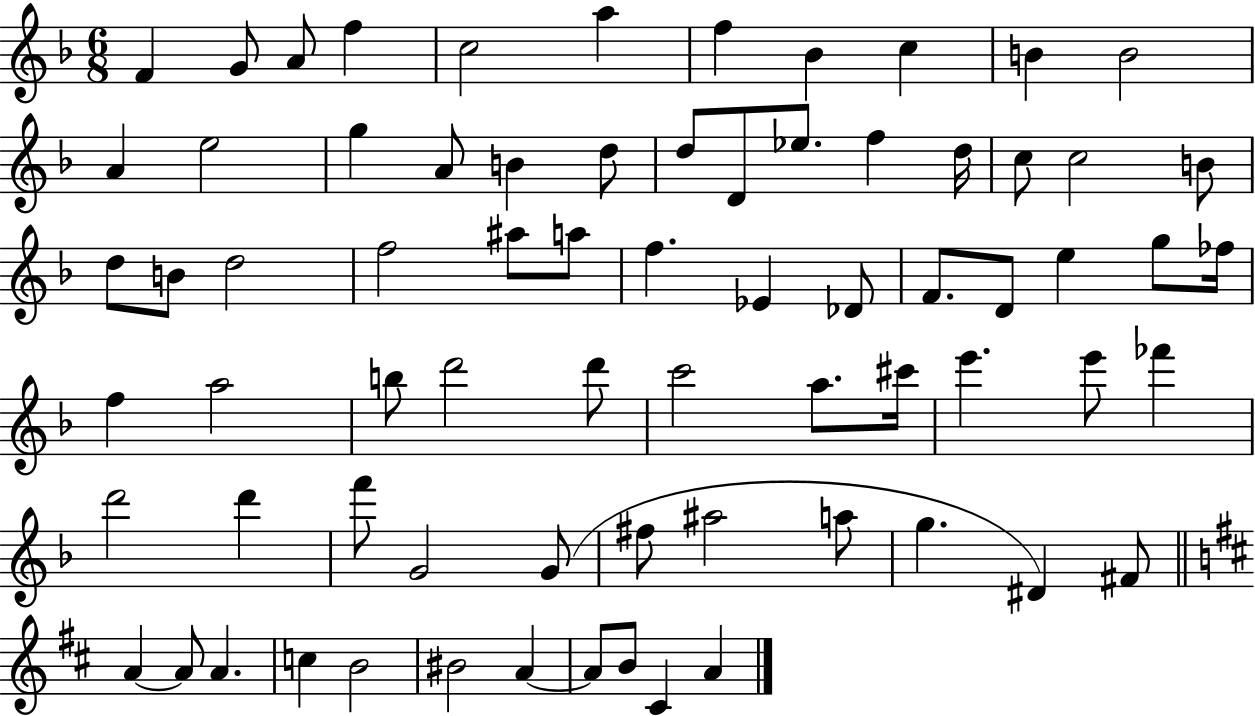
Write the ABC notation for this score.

X:1
T:
M:6/8
L:1/8
K:F
F2 G A f2 | c4 a2 | f2 B2 c2 | =B2 =B4 |
A2 e4 | g2 A =B2 d | d D _e3/2 f2 d/2 | c c4 =B |
d =B d4 | f4 ^a =a | f3 _E2 _D | F3/2 D e2 g _f/2 |
f2 a4 | =b d'4 d' | c'4 a3/2 ^c'/2 | e'3 e' _f'2 |
d'4 d'2 | f' G4 (G | ^f ^a4 =a | g3 ^D2) ^F ||
K:Bm
A2- A A3 | =c2 B4 | ^B4 A2- | A B C2 A2 |]